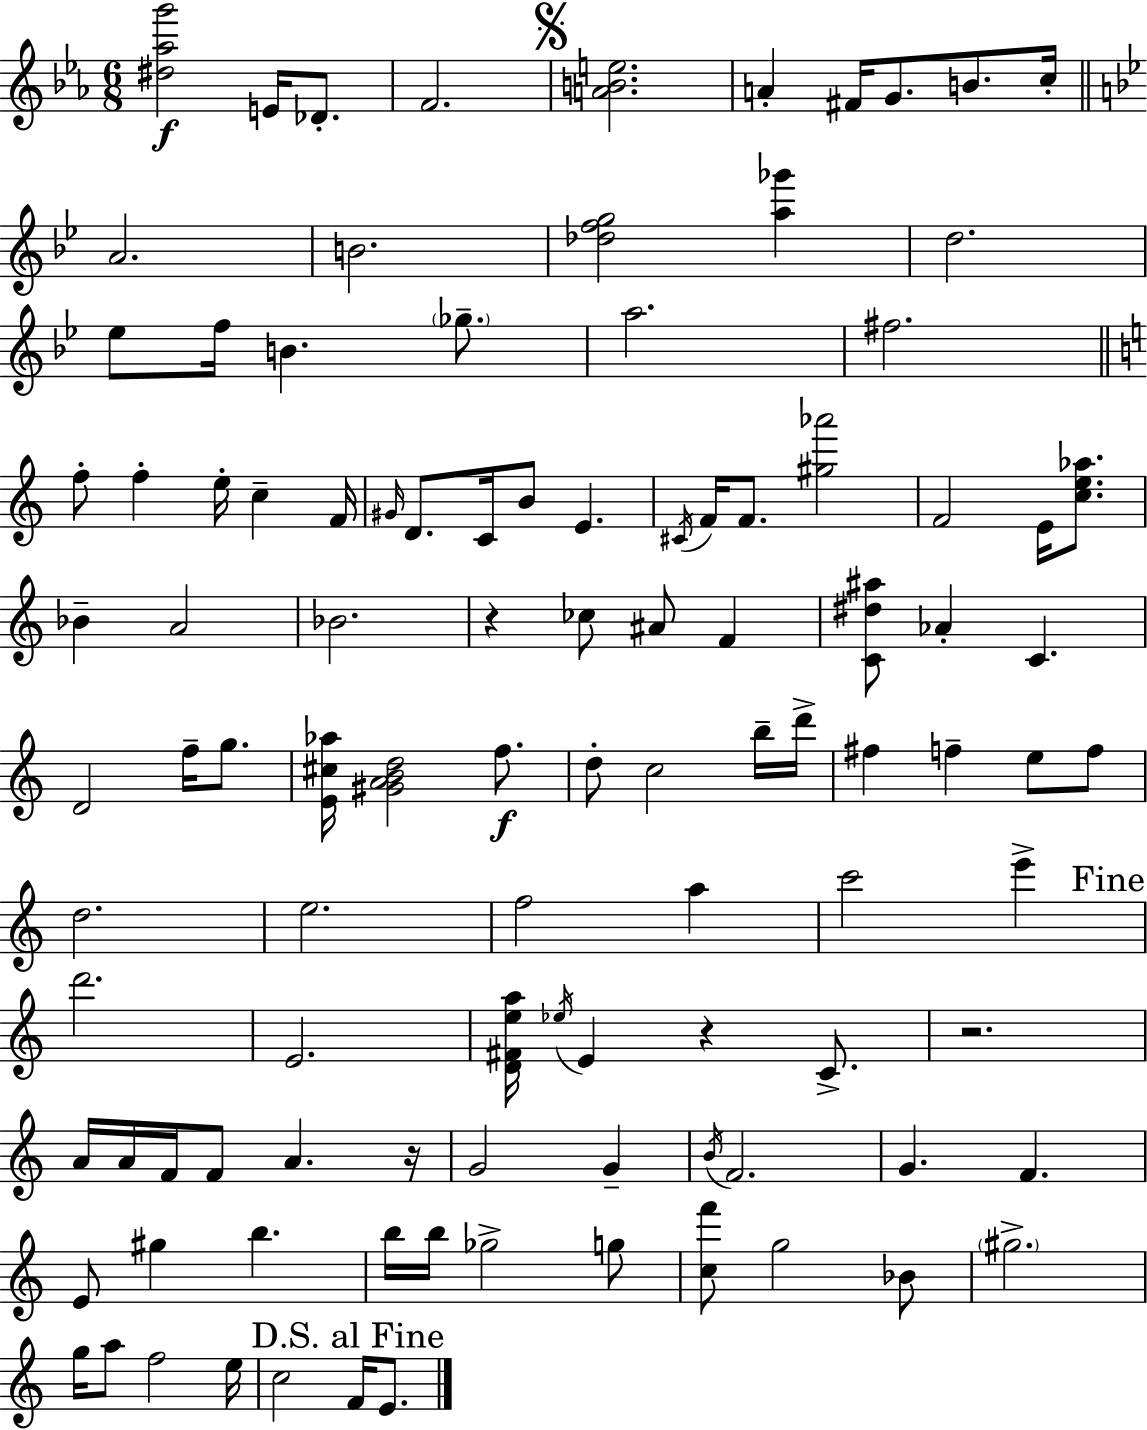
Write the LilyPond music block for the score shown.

{
  \clef treble
  \numericTimeSignature
  \time 6/8
  \key c \minor
  <dis'' aes'' g'''>2\f e'16 des'8.-. | f'2. | \mark \markup { \musicglyph "scripts.segno" } <a' b' e''>2. | a'4-. fis'16 g'8. b'8. c''16-. | \break \bar "||" \break \key bes \major a'2. | b'2. | <des'' f'' g''>2 <a'' ges'''>4 | d''2. | \break ees''8 f''16 b'4. \parenthesize ges''8.-- | a''2. | fis''2. | \bar "||" \break \key c \major f''8-. f''4-. e''16-. c''4-- f'16 | \grace { gis'16 } d'8. c'16 b'8 e'4. | \acciaccatura { cis'16 } f'16 f'8. <gis'' aes'''>2 | f'2 e'16 <c'' e'' aes''>8. | \break bes'4-- a'2 | bes'2. | r4 ces''8 ais'8 f'4 | <c' dis'' ais''>8 aes'4-. c'4. | \break d'2 f''16-- g''8. | <e' cis'' aes''>16 <gis' a' b' d''>2 f''8.\f | d''8-. c''2 b''16-- d'''16-> | fis''4 f''4-- e''8 f''8 | \break d''2. | e''2. | f''2 a''4 | c'''2 e'''4-> | \break \once \override Score.RehearsalMark.break-visibility = #begin-of-line-invisible \once \override Score.RehearsalMark.self-alignment-X = #RIGHT \mark "Fine" d'''2. | e'2. | <d' fis' e'' a''>16 \acciaccatura { ees''16 } e'4 r4 c'8.-> | r2. | \break a'16 a'16 f'16 f'8 a'4. r16 | g'2 g'4-- | \acciaccatura { b'16 } f'2. | g'4. f'4. | \break e'8 gis''4 b''4. | b''16 b''16 ges''2-> g''8 | <c'' f'''>8 g''2 bes'8 | \parenthesize gis''2.-> | \break g''16 a''8 f''2 e''16 | c''2 f'16 e'8. | \once \override Score.RehearsalMark.break-visibility = #begin-of-line-invisible \once \override Score.RehearsalMark.self-alignment-X = #RIGHT \mark "D.S. al Fine" \bar "|."
}